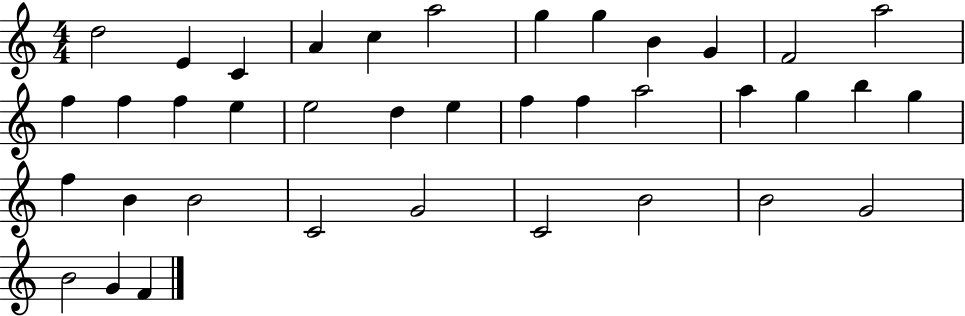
D5/h E4/q C4/q A4/q C5/q A5/h G5/q G5/q B4/q G4/q F4/h A5/h F5/q F5/q F5/q E5/q E5/h D5/q E5/q F5/q F5/q A5/h A5/q G5/q B5/q G5/q F5/q B4/q B4/h C4/h G4/h C4/h B4/h B4/h G4/h B4/h G4/q F4/q